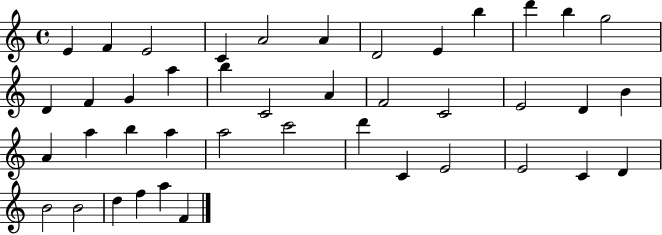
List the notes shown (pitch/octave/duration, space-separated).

E4/q F4/q E4/h C4/q A4/h A4/q D4/h E4/q B5/q D6/q B5/q G5/h D4/q F4/q G4/q A5/q B5/q C4/h A4/q F4/h C4/h E4/h D4/q B4/q A4/q A5/q B5/q A5/q A5/h C6/h D6/q C4/q E4/h E4/h C4/q D4/q B4/h B4/h D5/q F5/q A5/q F4/q